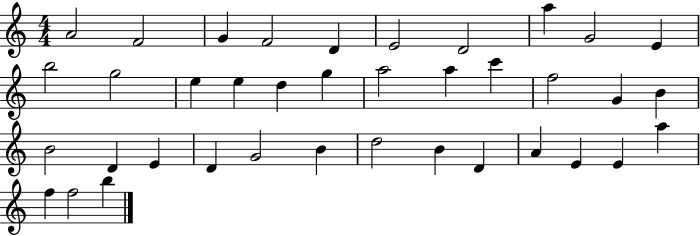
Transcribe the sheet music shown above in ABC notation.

X:1
T:
M:4/4
L:1/8
K:C
A4 F4 | G2 F4 D2 | E4 D4 | a2 G4 E2 |
b4 g4 | e2 e2 d2 g2 | a4 a2 c'2 | f4 G2 B2 |
B4 D2 E2 | D2 G4 B2 | d4 B2 D2 | A2 E2 E2 a2 |
f2 f4 b2 |]